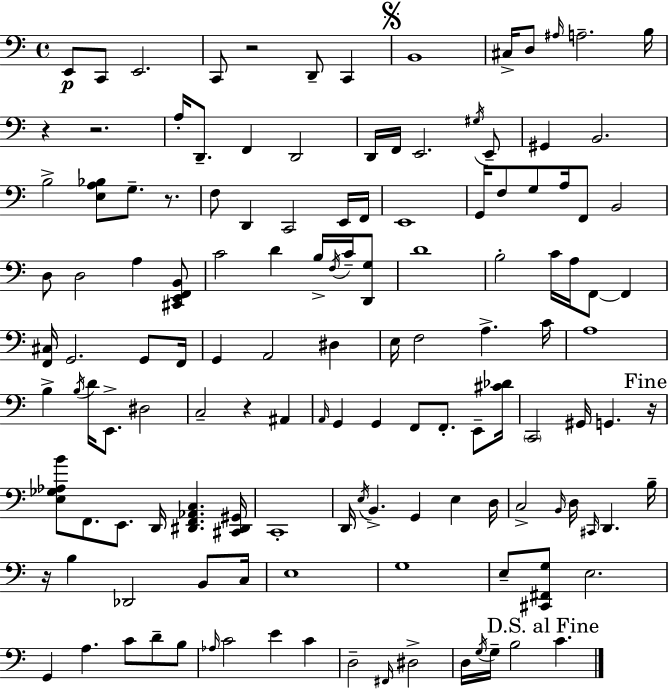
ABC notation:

X:1
T:
M:C
L:1/8
K:Am clef=bass
!p!E,, C,, E,,6 | C,, z4 !tenuto!D,, C,,2 !segno!| B,,8 | !accent!^C,/2 D, {^A,/2} !tenuto!=A,6 B,/2 |
z2 z6 | .A,/2 !tenuto!D,,3/2 F,,2 D,,4 | D,,/2 F,,/2 E,,6 {/^G,/2} !tenuto!E,, | ^G,,2 B,,6 |
!accent!B,4 [E,A,_B,] !tenuto!G,3/2 z3/2 | F, D,,2 C,,4 E,,/2 F,,/2 | E,,8 | G,,/2 F, G, A,/2 F,, B,,4 |
D, D,4 A,2 [^C,,E,,F,,B,,] | C4 D2 !accent!B,/2 {/F,/2} !tenuto!C/2 [D,,G,] | D8 | .B,4 C/2 A,/2 F,,- F,,2 |
[F,,^C,]/2 G,,6 G,, F,,/2 | G,,2 A,,4 ^D,2 | E,/2 F,4 !accent!A,3 C/2 | A,8 |
!accent!B,2 {/B,/2} D/2 !accent!E,,3/2 ^D,4 | !tenuto!C,4 z2 ^A,,2 | {A,,/2} G,,2 G,,2 F,, .F,,3/2 !tenuto!E,, [^C_D]/2 | C,,4 ^G,,/2 =G,,3 z/2 "^Fine"|
[E,_G,_A,B] F,,3/2 E,,3/2 D,,/2 [^D,,F,,_A,,C,]3 [^C,,^D,,^G,,]/2 | .C,,8 | D,,/2 {/E,/2} !accent!B,,3 G,,2 E,2 D,/2 | !accent!C,4 {B,,/2} D,/2 {^C,,/2} D,,3 !tenuto!B,/2 |
z/2 B,2 _D,,4 B,, C,/2 | E,8 | G,8 | !tenuto!E, [^C,,^F,,G,] E,6 |
G,,2 A,3 C !tenuto!D B, | {_A,/2} C4 E2 C2 | !tenuto!D,4 {^F,,/2} !accent!^D,4 | D,/2 {/G,/2} !tenuto!G,/2 B,4 C3 "^D.S. al Fine"|]